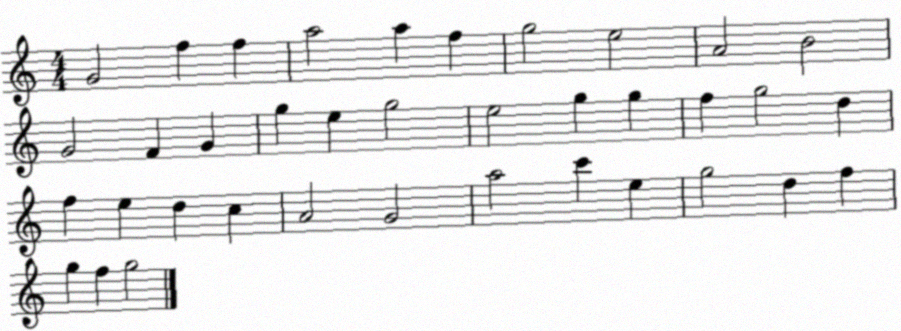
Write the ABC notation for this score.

X:1
T:
M:4/4
L:1/8
K:C
G4 f2 f2 | a4 a2 f2 | g4 e4 | A4 B4 |
G4 F2 G2 | g2 e2 g4 | e4 g2 g2 | f2 g4 d2 |
f2 e2 d2 c2 | A4 G4 | a4 c'2 e2 | g4 d2 f2 |
g2 f2 g4 |]